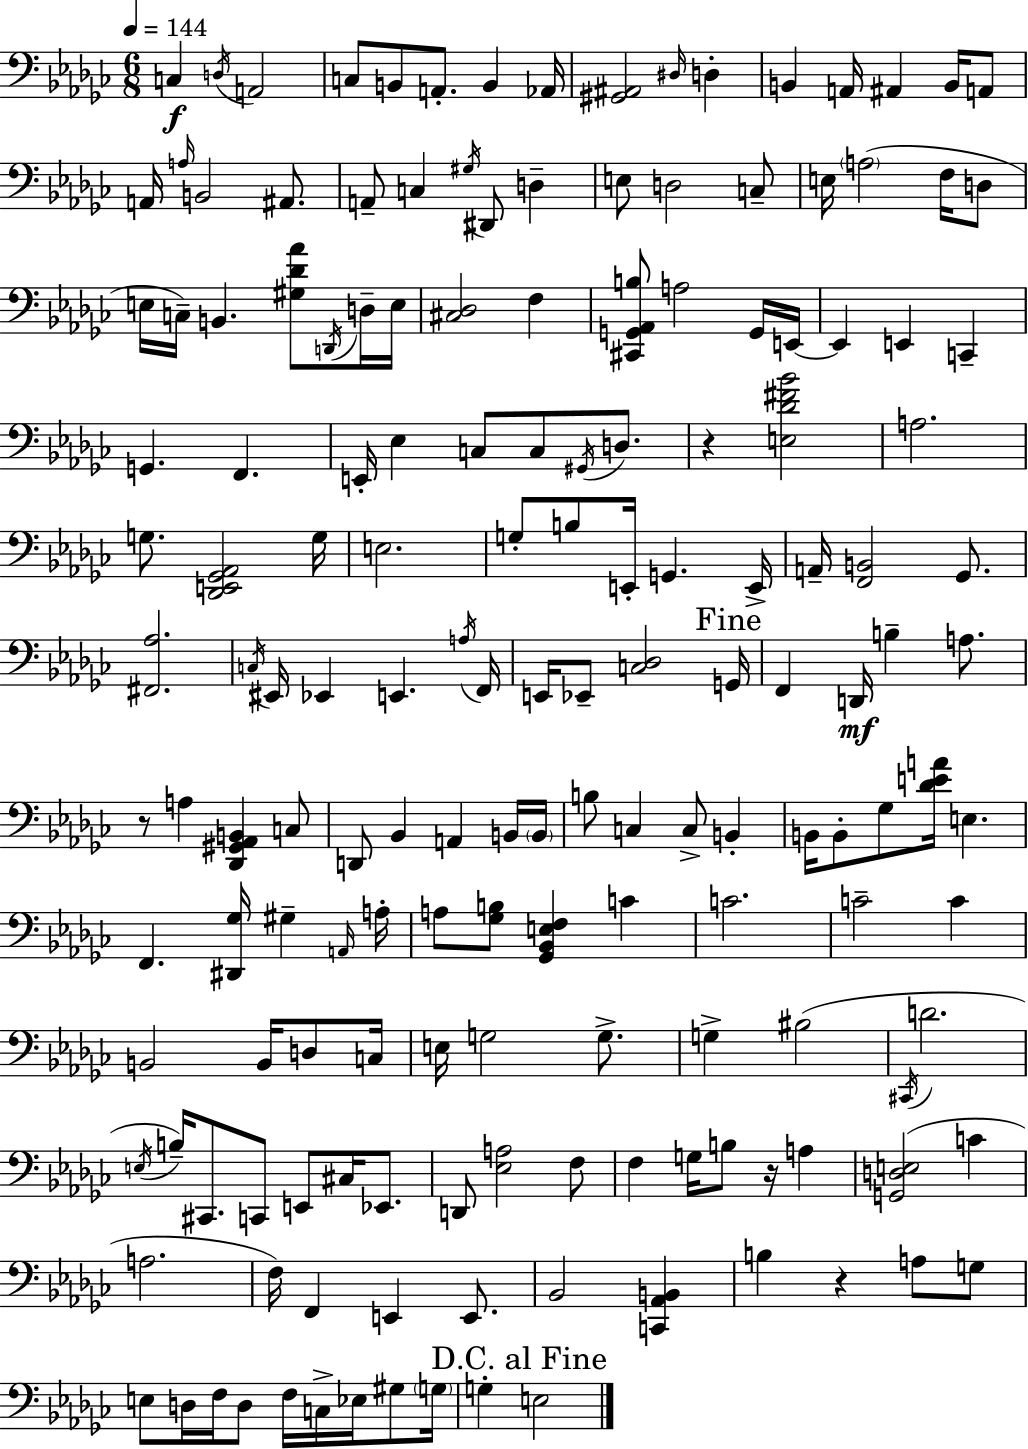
X:1
T:
M:6/8
L:1/8
Q:1/4=144
K:Ebm clef=bass
!f!=C,2 {/=D,/2} =A,,4 | =C, =B,, .=A,,3/2 =B,,2 _A,,/2 | [^G,,^A,,]4 {^D,/2} .=D,2 | =B,,2 =A,,/2 ^A,,2 =B,,/2 =A,, |
=A,,/2 {=A,/2} =B,,4 ^A,,3/2 | !tenuto!=A,, =C,2 {/^G,/2} ^D,, !tenuto!=D,2 | =E, =D,4 !tenuto!=C, | =E,/2 (=A,4 F,/2 =D, |
=E,/2 !tenuto!=C,/2) =B,,3 [^G,DA] {/=D,,/2} !tenuto!=D,/2 =E,/2 | [^C,D,]4 F,2 | [^C,,=G,,A,,=B,] =A,4 =G,,/2 =E,,/2- | =E,,2 =E,,2 !tenuto!=C,,2 |
=G,,3 F,,3 | .=E,,/2 _E,2 =C, =C, {/^G,,/2} =D,3/2 | z2 [=E,D^FB]4 | =A,6 |
=G,3/2 [D,,=E,,_G,,A,,]4 =G,/2 | =E,6 | .=G, =B, .=E,,/2 =G,,3 !accent!=E,,/2 | !tenuto!=A,,/2 [F,,=B,,]4 G,,3/2 |
[^F,,A,]6 | {/=C,/2} ^E,,/2 _E,,2 =E,,3 {/=A,/2} F,,/2 | =E,,/2 !tenuto!_E,, [=C,D,]4 =G,,/2 "^Fine"| F,,2 !mf!=D,,/2 !tenuto!=B,2 =A,3/2 |
z =A,2 [D,,^G,,_A,,=B,,]2 =C, | =D,, B,,2 =A,,2 =B,,/2 =B,,/2 | =B, =C,2 !accent!=C, .=B,,2 | =B,,/2 .=B,, G, [D=E=A]/2 =E,3 |
F,,3 [^D,,G,]/2 !tenuto!^G,2 {=A,,/2} .=A,/2 | =A, [G,=B,] [G,,_B,,=E,F,]2 =C2 | =C6 | !tenuto!=C4 =C2 |
=B,,4 =B,,/2 =D, =C,/2 | =E,/2 =G,4 !accent!=G,3/2 | !accent!=G,2 (^B,4 | {/^C,,/2} =D6 |
{/=E,/2} !tenuto!=B,/2) ^C,,3/2 =C,, =E,, ^C,/2 _E,,3/2 | =D,, [E,=A,]4 F, | F,2 =G,/2 =B, z/2 =A,2 | ([=G,,=D,=E,]4 =C2 |
=A,6 | F,/2) F,,2 =E,,2 =E,,3/2 | B,,4 [=C,,A,,=B,,]2 | =B,2 z2 =A, =G, |
=E, =D,/2 F,/2 =D, F,/2 !accent!=C,/2 _E,/2 ^G, =G,/2 | .=G,2 =E,4 "^D.C. al Fine"|]